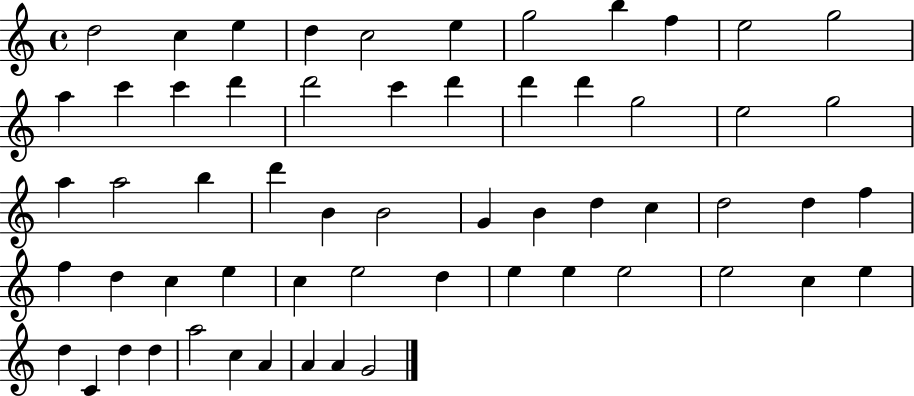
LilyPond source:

{
  \clef treble
  \time 4/4
  \defaultTimeSignature
  \key c \major
  d''2 c''4 e''4 | d''4 c''2 e''4 | g''2 b''4 f''4 | e''2 g''2 | \break a''4 c'''4 c'''4 d'''4 | d'''2 c'''4 d'''4 | d'''4 d'''4 g''2 | e''2 g''2 | \break a''4 a''2 b''4 | d'''4 b'4 b'2 | g'4 b'4 d''4 c''4 | d''2 d''4 f''4 | \break f''4 d''4 c''4 e''4 | c''4 e''2 d''4 | e''4 e''4 e''2 | e''2 c''4 e''4 | \break d''4 c'4 d''4 d''4 | a''2 c''4 a'4 | a'4 a'4 g'2 | \bar "|."
}